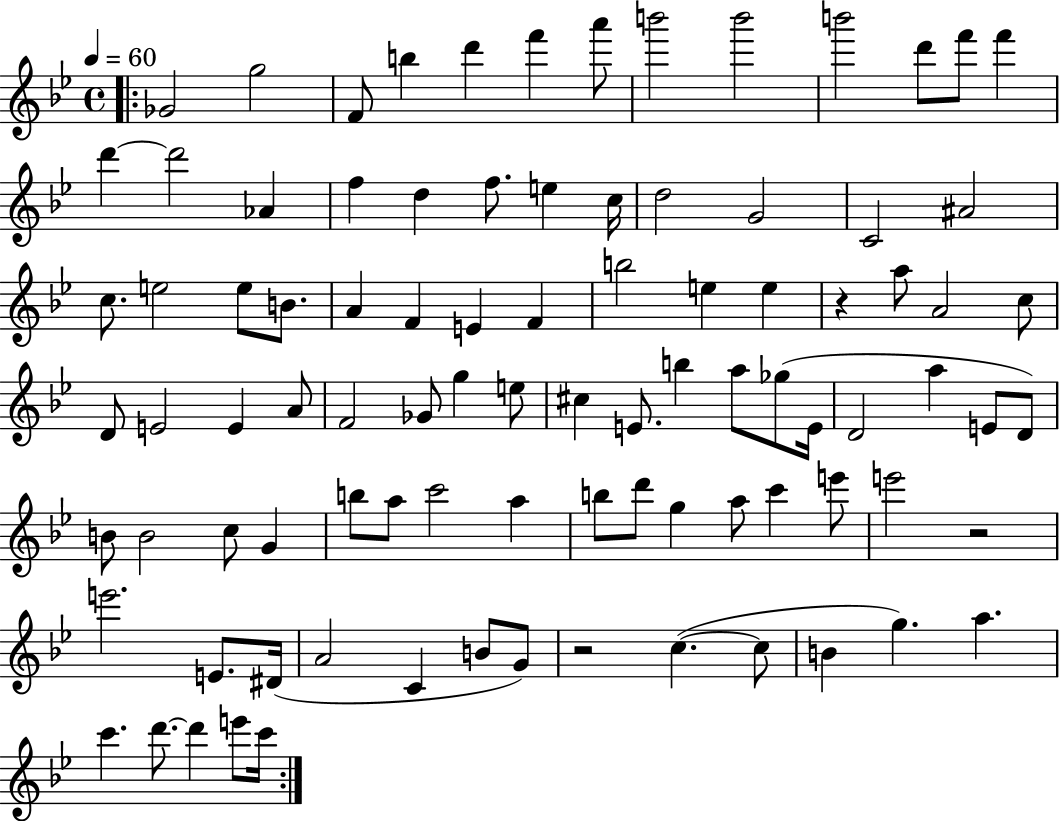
X:1
T:
M:C
L:1/8
Q:1/4=60
K:Bb
|: _G4 =g4 | F =b2 d'2 f'2 a' | =b'4 =b'4 | =b'4 d' f' f'2 |
d'2- d'4 _A2 | f2 d2 f3/2 =e2 c/2 | d4 G4 | C4 ^A4 |
c3/2 =e4 =e =B3/2 | A2 F2 =E2 F2 | =b4 =e2 =e2 | z2 a A4 c |
D =E4 =E2 A | F4 _G =g2 =e | ^c2 =E3/2 =b2 a (_g =E/2 | D4 a2 =E D) |
=B =B4 c G2 | =b a c'4 a2 | =b d' g2 a c'2 =e' | =e'4 z4 |
=e'6 =E3/2 (^D/2 | A4 C2 =B G) | z4 (c3- c | =B2 g3) a3 |
c'3 d'3/2- d'2 =e' c'/2 :|